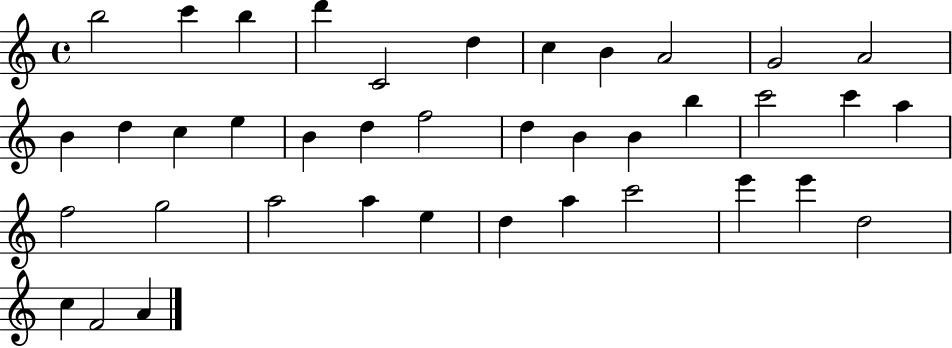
{
  \clef treble
  \time 4/4
  \defaultTimeSignature
  \key c \major
  b''2 c'''4 b''4 | d'''4 c'2 d''4 | c''4 b'4 a'2 | g'2 a'2 | \break b'4 d''4 c''4 e''4 | b'4 d''4 f''2 | d''4 b'4 b'4 b''4 | c'''2 c'''4 a''4 | \break f''2 g''2 | a''2 a''4 e''4 | d''4 a''4 c'''2 | e'''4 e'''4 d''2 | \break c''4 f'2 a'4 | \bar "|."
}